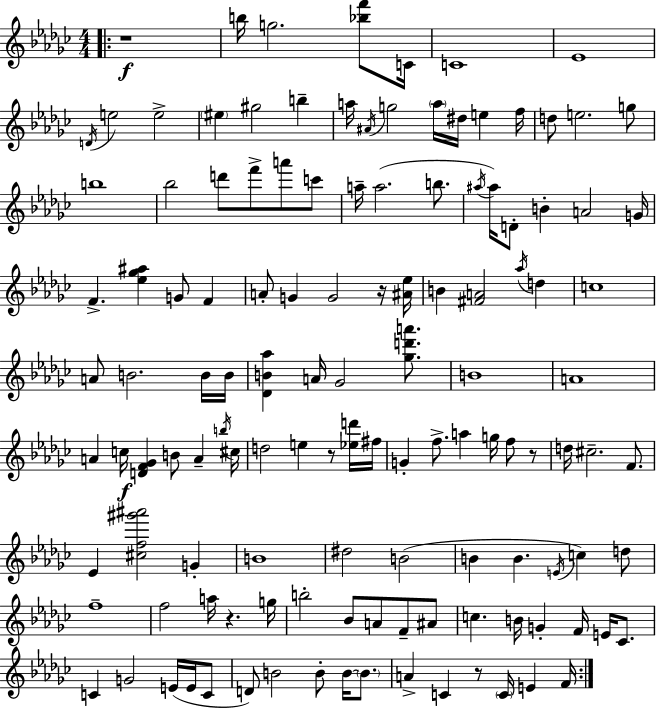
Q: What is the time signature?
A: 4/4